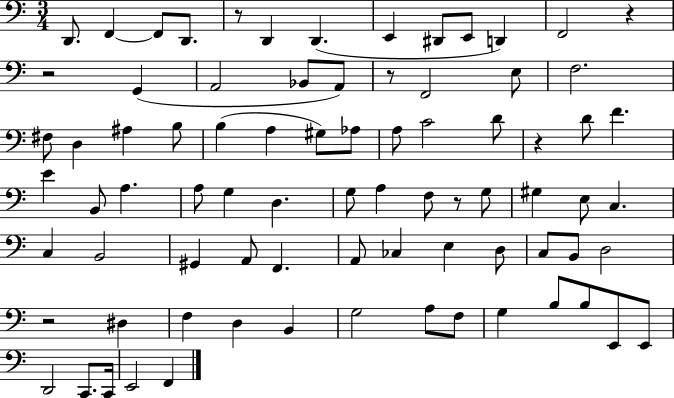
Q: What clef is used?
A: bass